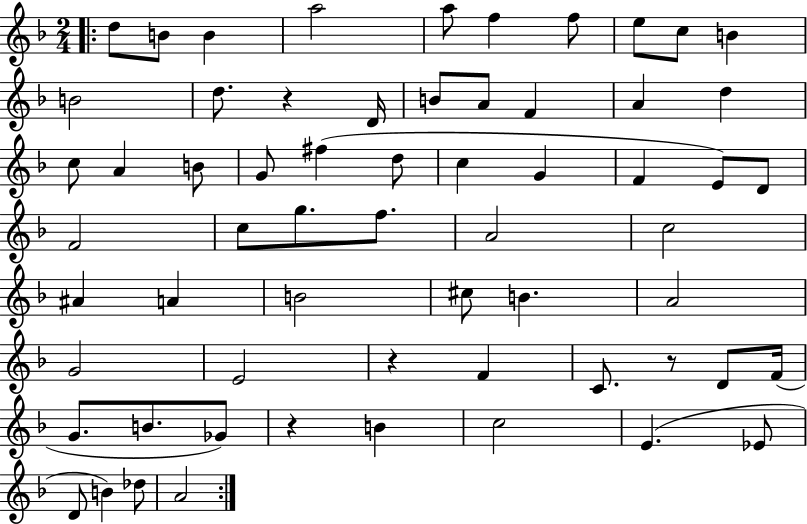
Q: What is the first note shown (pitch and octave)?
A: D5